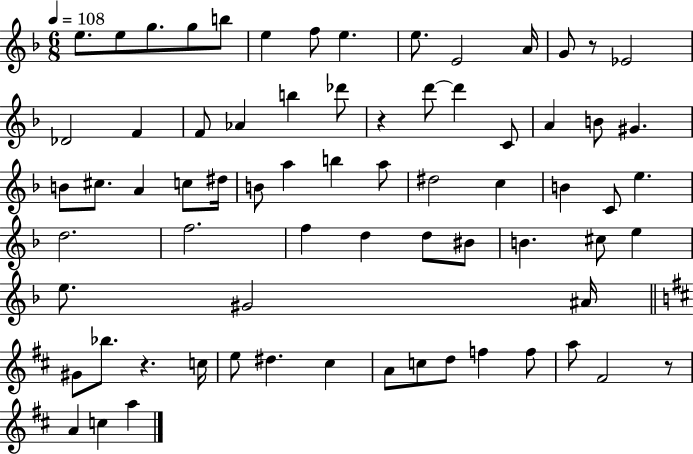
{
  \clef treble
  \numericTimeSignature
  \time 6/8
  \key f \major
  \tempo 4 = 108
  e''8. e''8 g''8. g''8 b''8 | e''4 f''8 e''4. | e''8. e'2 a'16 | g'8 r8 ees'2 | \break des'2 f'4 | f'8 aes'4 b''4 des'''8 | r4 d'''8~ d'''4 c'8 | a'4 b'8 gis'4. | \break b'8 cis''8. a'4 c''8 dis''16 | b'8 a''4 b''4 a''8 | dis''2 c''4 | b'4 c'8 e''4. | \break d''2. | f''2. | f''4 d''4 d''8 bis'8 | b'4. cis''8 e''4 | \break e''8. gis'2 ais'16 | \bar "||" \break \key b \minor gis'8 bes''8. r4. c''16 | e''8 dis''4. cis''4 | a'8 c''8 d''8 f''4 f''8 | a''8 fis'2 r8 | \break a'4 c''4 a''4 | \bar "|."
}